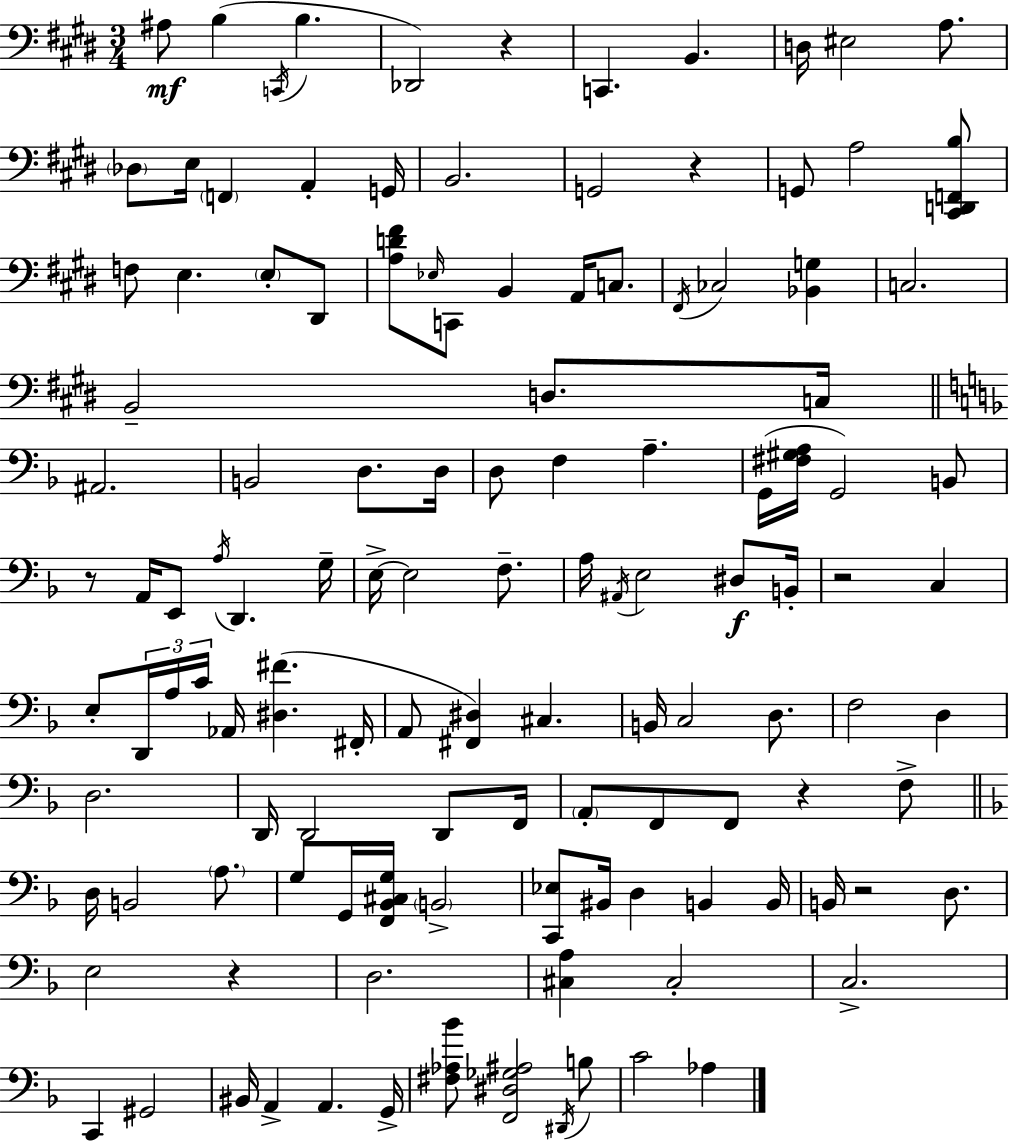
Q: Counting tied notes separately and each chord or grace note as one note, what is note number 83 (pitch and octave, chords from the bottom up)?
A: A2